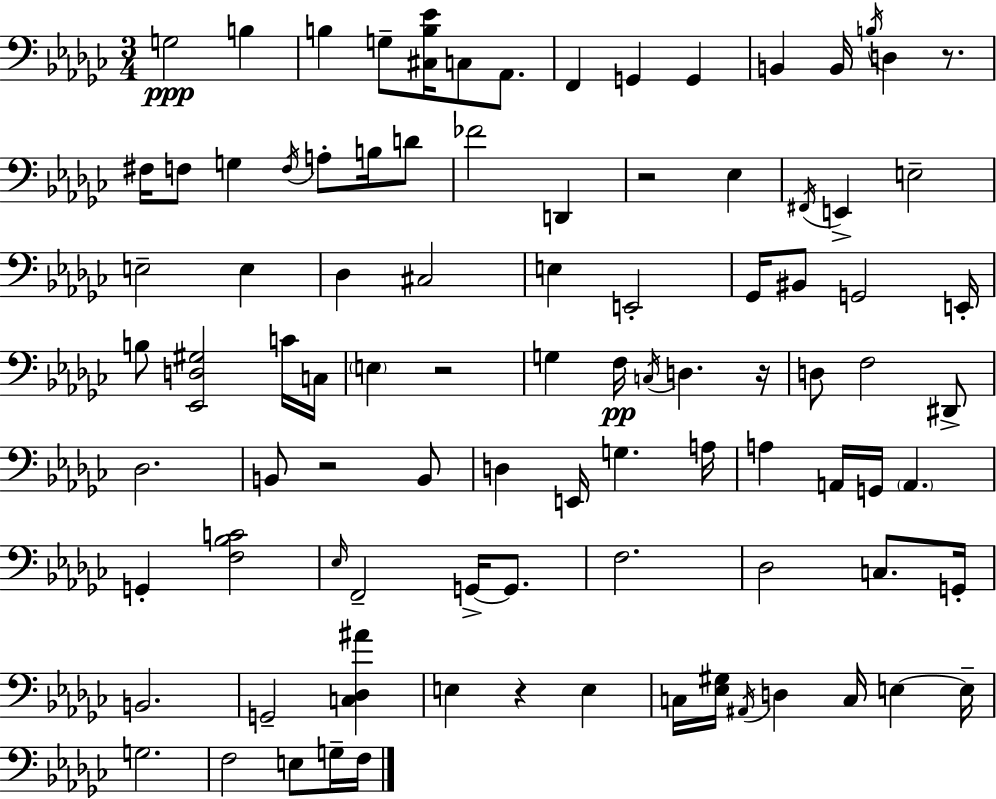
G3/h B3/q B3/q G3/e [C#3,B3,Eb4]/s C3/e Ab2/e. F2/q G2/q G2/q B2/q B2/s {B3/s} D3/q R/e. F#3/s F3/e G3/q {F3/s} A3/e B3/s D4/e Fb4/h D2/q R/h Eb3/q {F#2/s} E2/q E3/h E3/h E3/q Db3/q C#3/h E3/q E2/h Gb2/s B#2/e G2/h E2/s B3/e [Eb2,D3,G#3]/h C4/s C3/s E3/q R/h G3/q F3/s {C3/s} D3/q. R/s D3/e F3/h D#2/e Db3/h. B2/e R/h B2/e D3/q E2/s G3/q. A3/s A3/q A2/s G2/s A2/q. G2/q [F3,Bb3,C4]/h {Eb3/s} F2/h G2/s G2/e. F3/h. Db3/h C3/e. G2/s B2/h. G2/h [C3,Db3,A#4]/q E3/q R/q E3/q C3/s [Eb3,G#3]/s {A#2/s} D3/q C3/s E3/q E3/s G3/h. F3/h E3/e G3/s F3/s